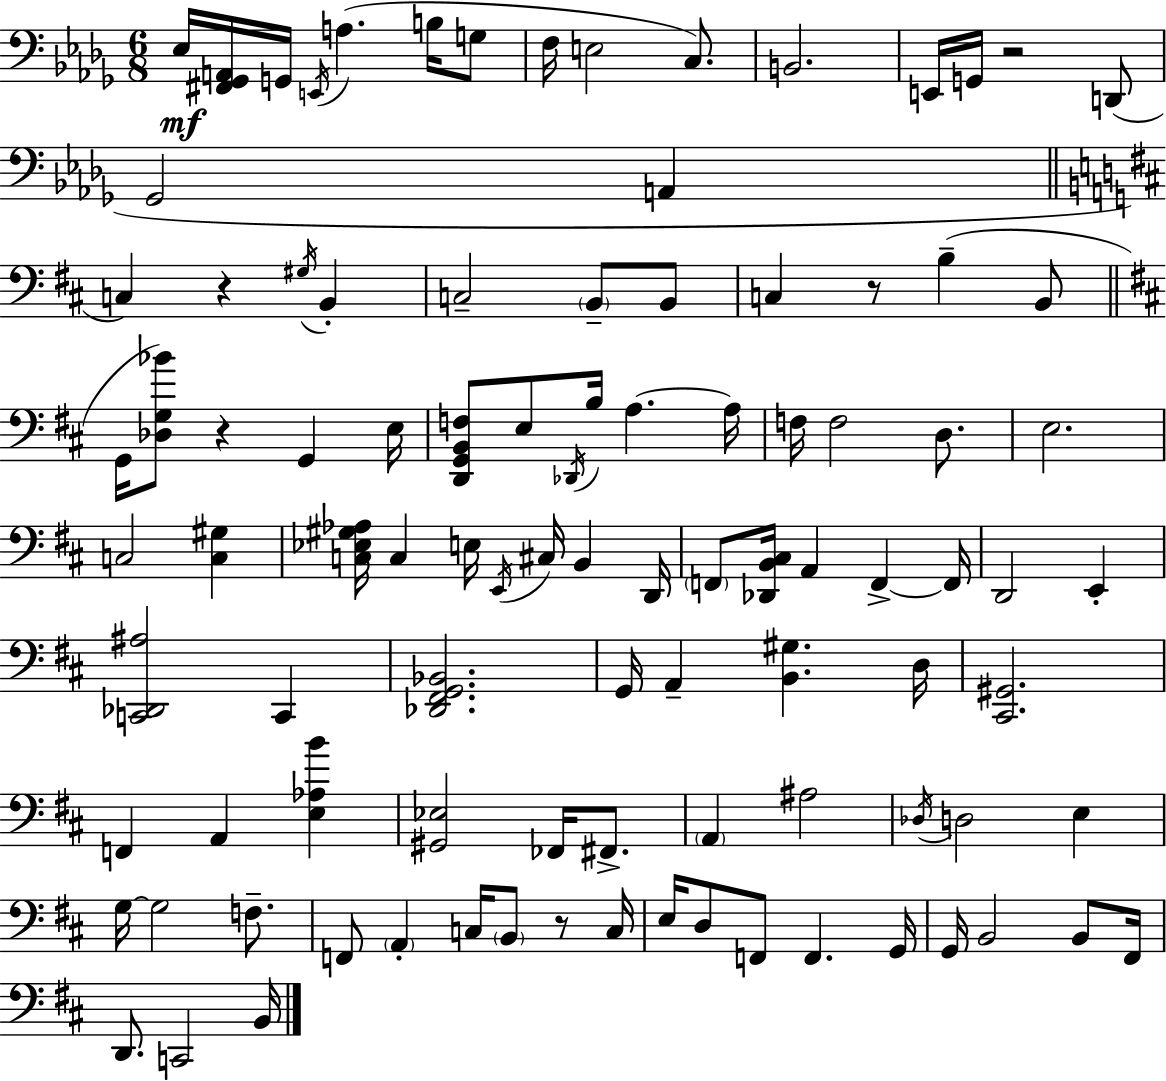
{
  \clef bass
  \numericTimeSignature
  \time 6/8
  \key bes \minor
  ees16\mf <fis, ges, a,>16 g,16 \acciaccatura { e,16 } a4.( b16 g8 | f16 e2 c8.) | b,2. | e,16 g,16 r2 d,8( | \break ges,2 a,4 | \bar "||" \break \key d \major c4) r4 \acciaccatura { gis16 } b,4-. | c2-- \parenthesize b,8-- b,8 | c4 r8 b4--( b,8 | \bar "||" \break \key b \minor g,16 <des g bes'>8) r4 g,4 e16 | <d, g, b, f>8 e8 \acciaccatura { des,16 } b16 a4.~ a16 | f16 f2 d8. | e2. | \break c2 <c gis>4 | <c ees gis aes>16 c4 e16 \acciaccatura { e,16 } cis16 b,4 d,16 | \parenthesize f,8 <des, b, cis>16 a,4 f,4->~ f,16 | d,2 e,4-. | \break <c, des, ais>2 c,4 | <des, fis, g, bes,>2. | g,16 a,4-- <b, gis>4. d16 | <cis, gis,>2. | \break f,4 a,4 <e aes b'>4 | <gis, ees>2 fes,16 fis,8.-> | \parenthesize a,4 ais2 | \acciaccatura { des16 } d2 e4 | \break g16~ g2 f8.-- | f,8 \parenthesize a,4-. c16 \parenthesize b,8 r8 c16 | e16 d8 f,8 f,4. g,16 | g,16 b,2 b,8 fis,16 | \break d,8. c,2 b,16 | \bar "|."
}